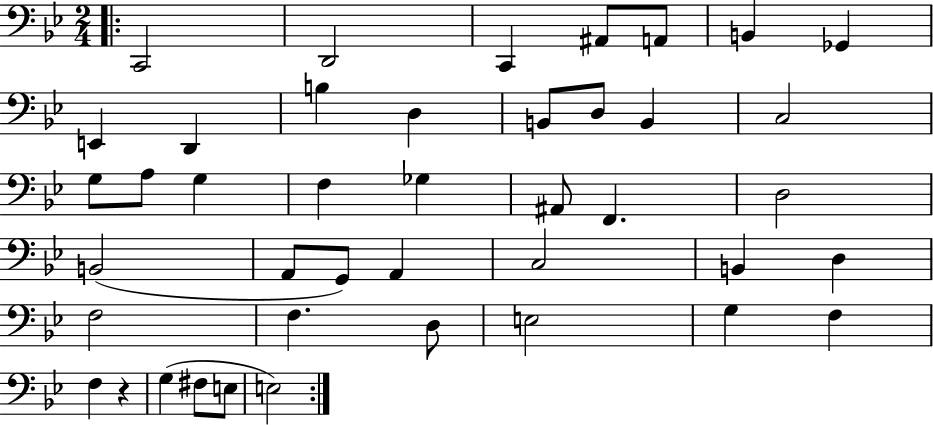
C2/h D2/h C2/q A#2/e A2/e B2/q Gb2/q E2/q D2/q B3/q D3/q B2/e D3/e B2/q C3/h G3/e A3/e G3/q F3/q Gb3/q A#2/e F2/q. D3/h B2/h A2/e G2/e A2/q C3/h B2/q D3/q F3/h F3/q. D3/e E3/h G3/q F3/q F3/q R/q G3/q F#3/e E3/e E3/h